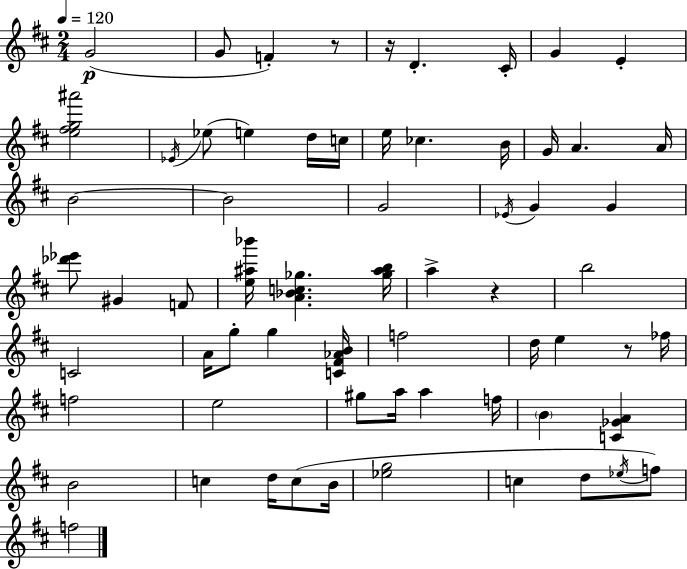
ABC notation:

X:1
T:
M:2/4
L:1/8
Q:1/4=120
K:D
(!p!G4 | G .=F2) z | z/2 .D3 .C/2 | G2 .E2 |
[efg^a']4 | {/_E/2} (_e =e2) d/2 =c/2 | e/2 _c3 B/2 | G/2 A3 A/2 |
B4- | B4 | G4 | {/_E/2} G2 G2 |
[_d'_e'] ^G2 =F | [e^a_b']/2 [=A_B=c_g]3 [_g^a=b]/2 | !accent!a2 z2 | b4 |
=C4 | A/2 .g g2 [=CF_AB]/2 | =f4 | d/2 e2 z _f/2 |
=f4 | e4 | ^g a/2 a2 =f/2 | B2 [=C_GA]2 |
B4 | =c2 d/2 (=c B/2 | [_eg]4 | =c2 d {/_e/2} =f) |
=f4 |]